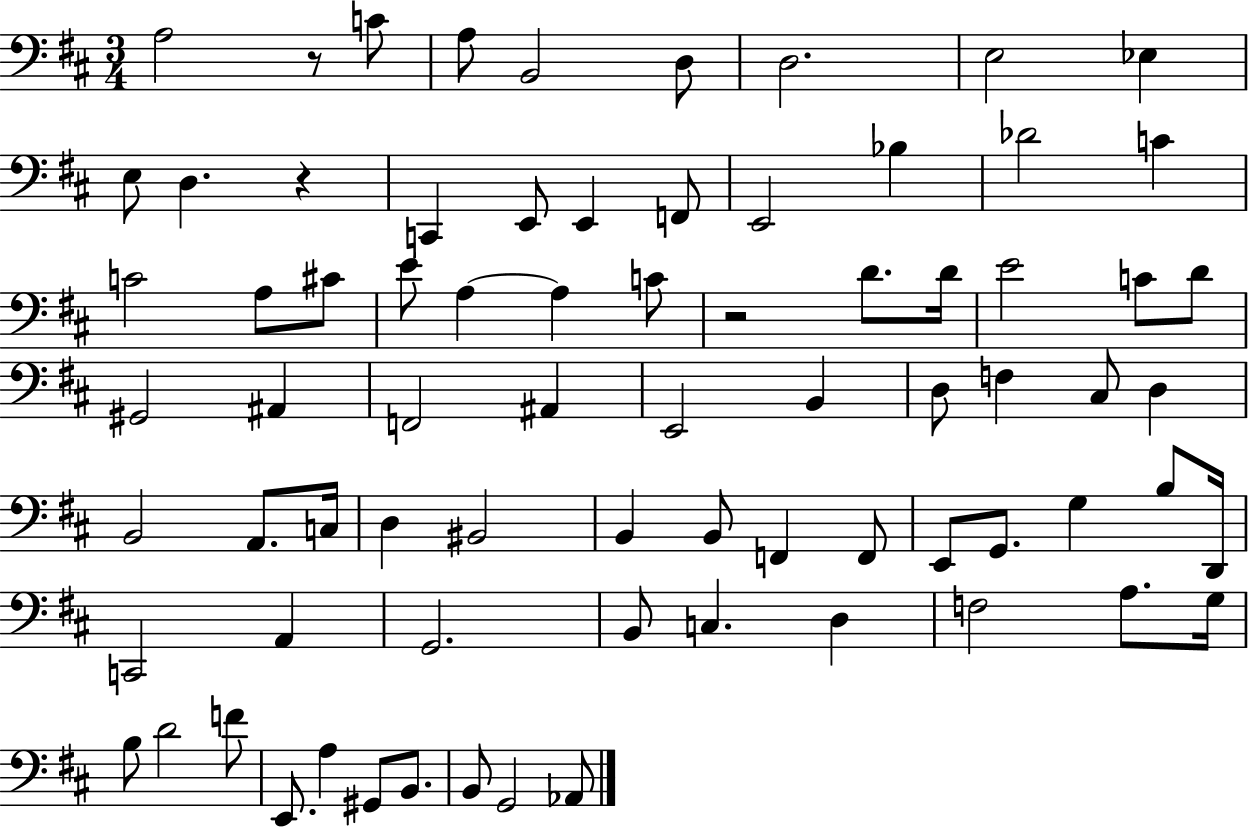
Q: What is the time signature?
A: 3/4